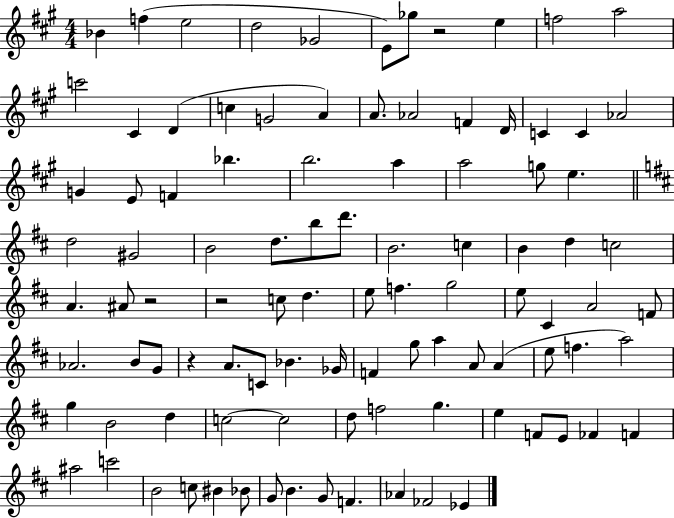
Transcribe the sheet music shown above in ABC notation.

X:1
T:
M:4/4
L:1/8
K:A
_B2 (=f2 e4 | d4 _G4 | E) _g z4 e2 | =f4 a4 |
=c'4 ^C2 (D2 | =c2 =G4 A2) | A3/2 _A4 =F2 D/2 | =C2 =C2 _A4 |
=G2 E =F2 _b3 | b6 a2 | a4 =g e3 ||
K:D
d4 ^G4 | B4 d3/2 b d'3/2 | B6 =c2 | B2 d2 =c4 |
A3 ^A z4 | z4 =c d3 | e =f3 g4 | e C2 A4 =F |
_A6 B G | z2 A3/2 =C _B3 _G/2 | =F2 g a2 A (A2 | e =f3 a4) |
g2 B4 d2 | =c4- =c4 | d =f4 g3 | e2 =F E _F2 =F2 |
^a4 =c'4 | B4 =c ^B2 _B | G B3 G =F3 | _A2 _F4 _E2 |]